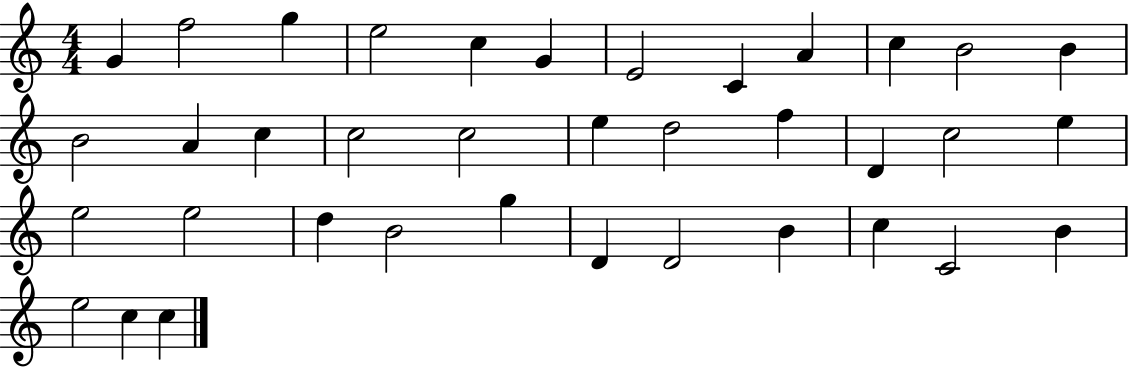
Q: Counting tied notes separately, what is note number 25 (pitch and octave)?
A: E5